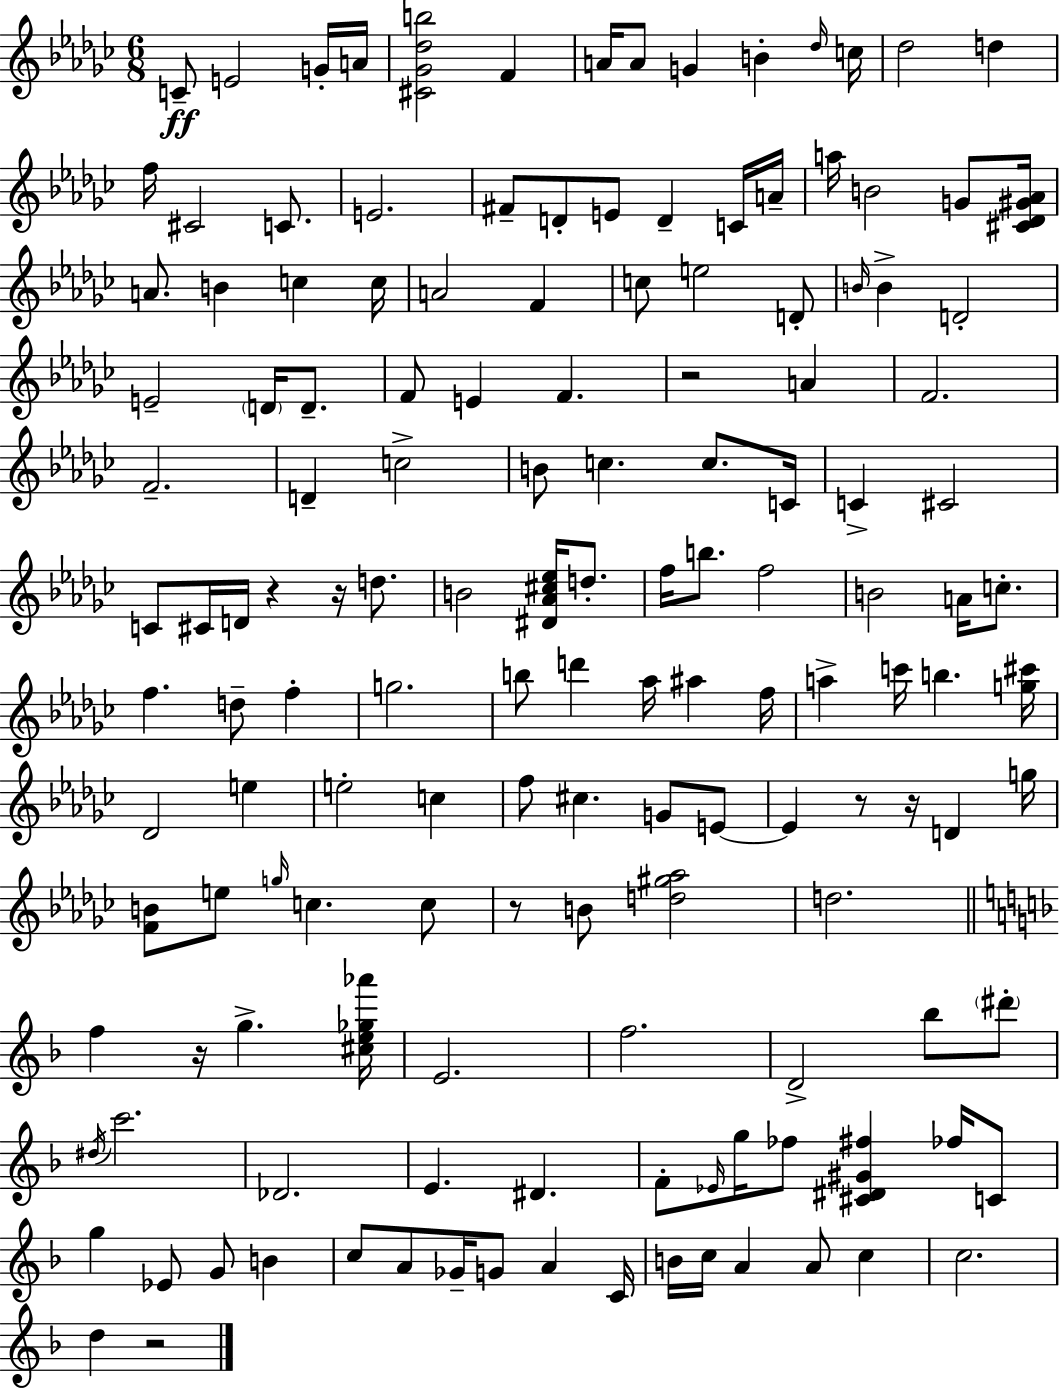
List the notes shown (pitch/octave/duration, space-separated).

C4/e E4/h G4/s A4/s [C#4,Gb4,Db5,B5]/h F4/q A4/s A4/e G4/q B4/q {Db5/s} C5/s Db5/h D5/q F5/s C#4/h C4/e. E4/h. F#4/e D4/e E4/e D4/q C4/s A4/s A5/s B4/h G4/e [C#4,Db4,G#4,Ab4]/s A4/e. B4/q C5/q C5/s A4/h F4/q C5/e E5/h D4/e {B4/s} B4/q D4/h E4/h D4/s D4/e. F4/e E4/q F4/q. R/h A4/q F4/h. F4/h. D4/q C5/h B4/e C5/q. C5/e. C4/s C4/q C#4/h C4/e C#4/s D4/s R/q R/s D5/e. B4/h [D#4,Ab4,C#5,Eb5]/s D5/e. F5/s B5/e. F5/h B4/h A4/s C5/e. F5/q. D5/e F5/q G5/h. B5/e D6/q Ab5/s A#5/q F5/s A5/q C6/s B5/q. [G5,C#6]/s Db4/h E5/q E5/h C5/q F5/e C#5/q. G4/e E4/e E4/q R/e R/s D4/q G5/s [F4,B4]/e E5/e {G5/s} C5/q. C5/e R/e B4/e [D5,G#5,Ab5]/h D5/h. F5/q R/s G5/q. [C#5,E5,Gb5,Ab6]/s E4/h. F5/h. D4/h Bb5/e D#6/e {D#5/s} C6/h. Db4/h. E4/q. D#4/q. F4/e {Eb4/s} G5/s Fb5/e [C#4,D#4,G#4,F#5]/q Fb5/s C4/e G5/q Eb4/e G4/e B4/q C5/e A4/e Gb4/s G4/e A4/q C4/s B4/s C5/s A4/q A4/e C5/q C5/h. D5/q R/h